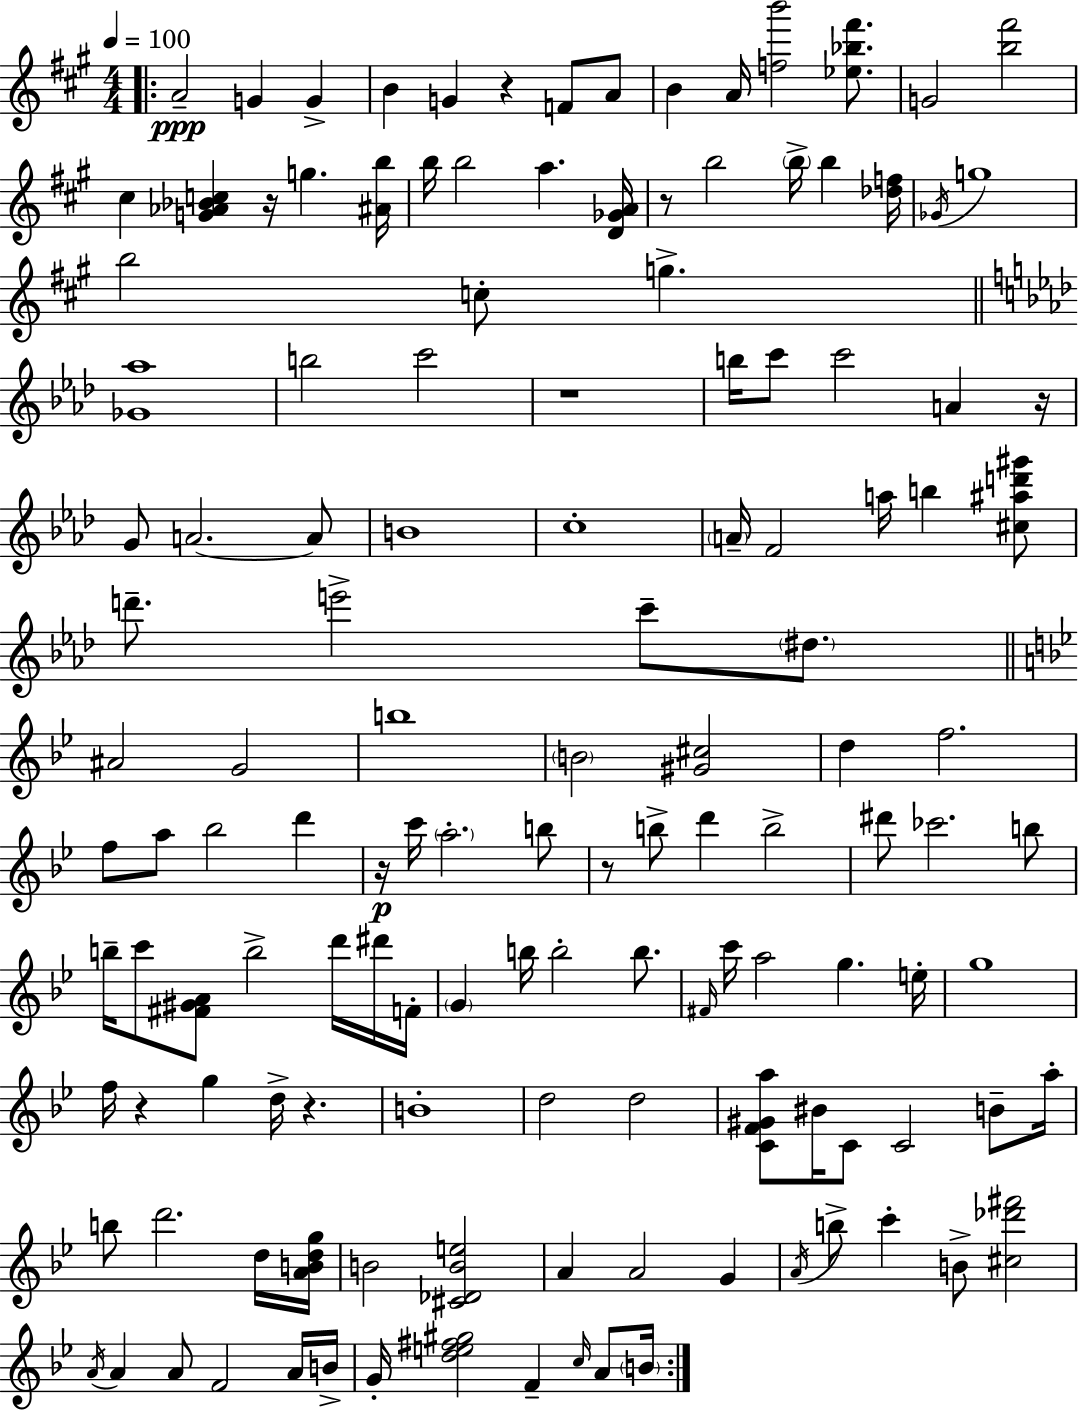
{
  \clef treble
  \numericTimeSignature
  \time 4/4
  \key a \major
  \tempo 4 = 100
  \repeat volta 2 { \bar ".|:" a'2--\ppp g'4 g'4-> | b'4 g'4 r4 f'8 a'8 | b'4 a'16 <f'' b'''>2 <ees'' bes'' fis'''>8. | g'2 <b'' fis'''>2 | \break cis''4 <g' aes' bes' c''>4 r16 g''4. <ais' b''>16 | b''16 b''2 a''4. <d' ges' a'>16 | r8 b''2 \parenthesize b''16-> b''4 <des'' f''>16 | \acciaccatura { ges'16 } g''1 | \break b''2 c''8-. g''4.-> | \bar "||" \break \key f \minor <ges' aes''>1 | b''2 c'''2 | r1 | b''16 c'''8 c'''2 a'4 r16 | \break g'8 a'2.~ a'8 | b'1 | c''1-. | \parenthesize a'16-- f'2 a''16 b''4 <cis'' ais'' d''' gis'''>8 | \break d'''8.-- e'''2-> c'''8-- \parenthesize dis''8. | \bar "||" \break \key g \minor ais'2 g'2 | b''1 | \parenthesize b'2 <gis' cis''>2 | d''4 f''2. | \break f''8 a''8 bes''2 d'''4 | r16\p c'''16 \parenthesize a''2.-. b''8 | r8 b''8-> d'''4 b''2-> | dis'''8 ces'''2. b''8 | \break b''16-- c'''8 <fis' gis' a'>8 b''2-> d'''16 dis'''16 f'16-. | \parenthesize g'4 b''16 b''2-. b''8. | \grace { fis'16 } c'''16 a''2 g''4. e''16-. | g''1 | \break f''16 r4 g''4 d''16-> r4. | b'1-. | d''2 d''2 | <c' f' gis' a''>8 bis'16 c'8 c'2 b'8-- a''16-. | \break b''8 d'''2. d''16 <a' b' d'' g''>16 | b'2 <cis' des' b' e''>2 | a'4 a'2 g'4 | \acciaccatura { a'16 } b''8-> c'''4-. b'8-> <cis'' des''' fis'''>2 | \break \acciaccatura { a'16 } a'4 a'8 f'2 a'16 b'16-> | g'16-. <d'' e'' fis'' gis''>2 f'4-- \grace { c''16 } a'8 \parenthesize b'16 | }
}